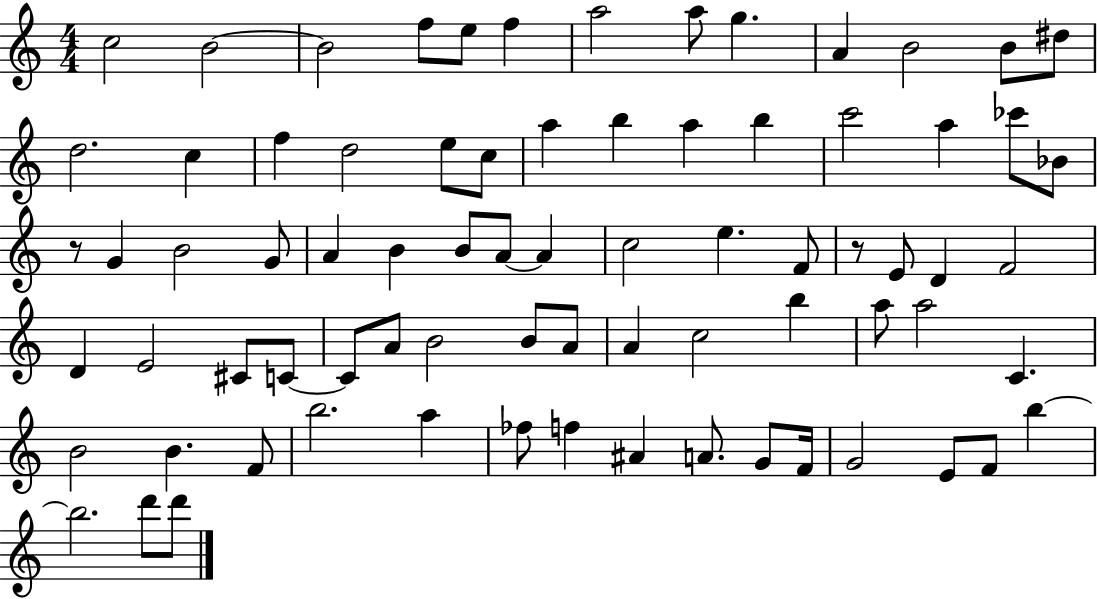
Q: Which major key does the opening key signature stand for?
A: C major